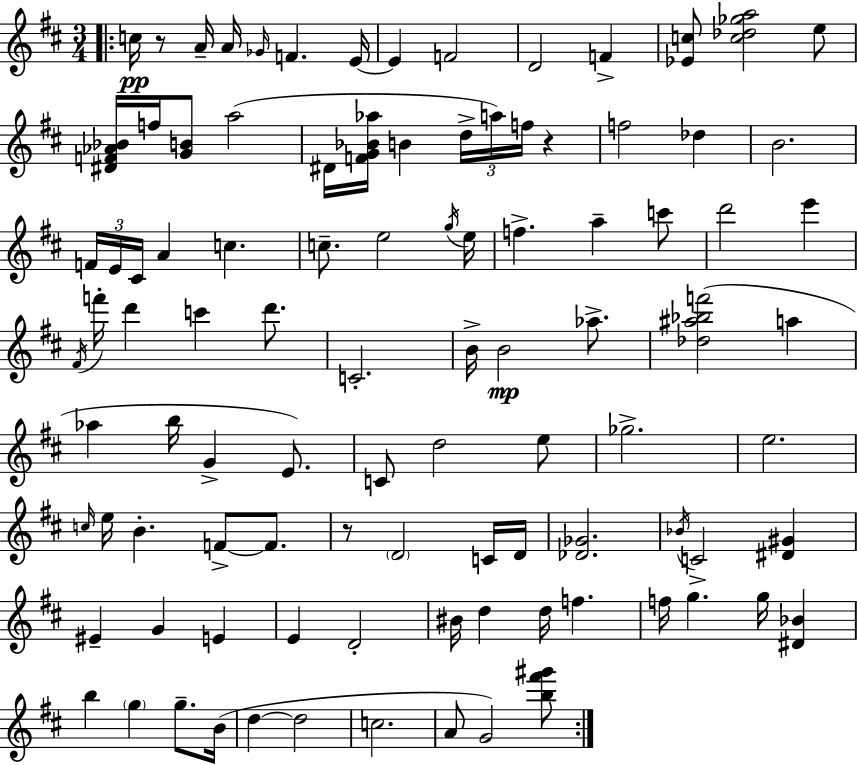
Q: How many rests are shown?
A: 3